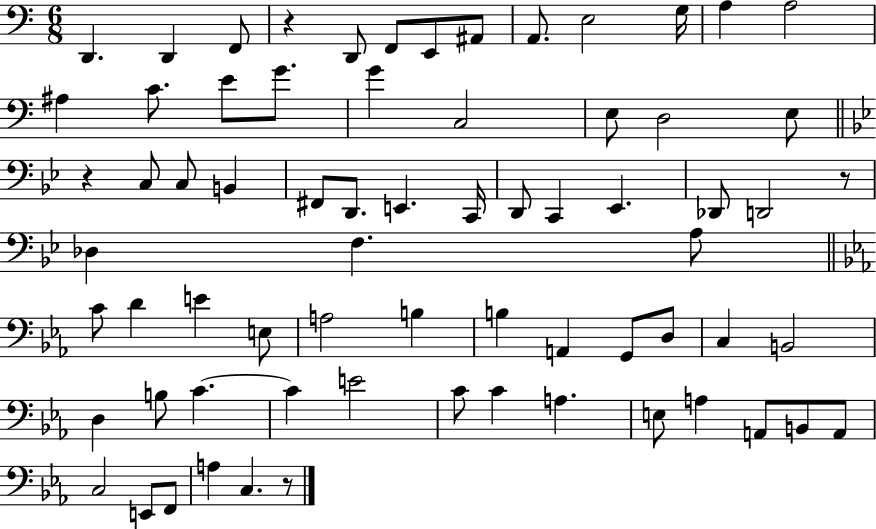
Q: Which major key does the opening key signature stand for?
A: C major